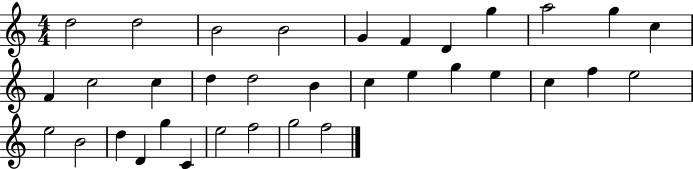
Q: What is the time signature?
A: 4/4